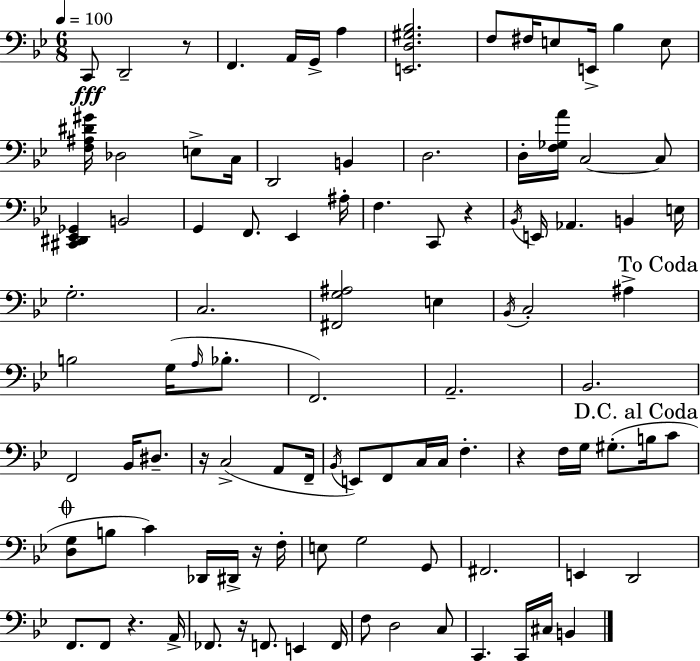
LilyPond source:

{
  \clef bass
  \numericTimeSignature
  \time 6/8
  \key g \minor
  \tempo 4 = 100
  c,8\fff d,2-- r8 | f,4. a,16 g,16-> a4 | <e, d gis bes>2. | f8 fis16 e8 e,16-> bes4 e8 | \break <f ais dis' gis'>16 des2 e8-> c16 | d,2 b,4 | d2. | d16-. <f ges a'>16 c2~ c8 | \break <cis, dis, ees, ges,>4 b,2 | g,4 f,8. ees,4 ais16-. | f4. c,8 r4 | \acciaccatura { bes,16 } e,16 aes,4. b,4 e16 | \break g2.-. | c2. | <fis, g ais>2 e4 | \acciaccatura { bes,16 } c2-. ais4-> | \break \once \override Score.RehearsalMark.break-visibility = #begin-of-line-invisible \once \override Score.RehearsalMark.self-alignment-X = #RIGHT \mark "To Coda" b2 g16( \grace { a16 } bes8.-. | f,2.) | a,2.-- | bes,2. | \break f,2 bes,16 dis8.-- | r16 c2->( a,8 f,16-- | \acciaccatura { bes,16 }) e,8 f,8 c16 c16 f4.-. | r4 f16 g16 gis8.-.( b16 c'8 | \break \once \override Score.RehearsalMark.break-visibility = #begin-of-line-invisible \once \override Score.RehearsalMark.self-alignment-X = #RIGHT \mark "D.C. al Coda" <>^\markup { \musicglyph "scripts.coda" } <d g>8 b8 c'4) des,16 dis,16-> r16 f16-. | e8 g2 g,8 | fis,2. | e,4 d,2 | \break f,8. f,8 r4. a,16-> | fes,8. r16 f,8. e,4 f,16 | f8 d2 c8 | c,4. c,16 cis16 b,4 | \break \bar "|."
}